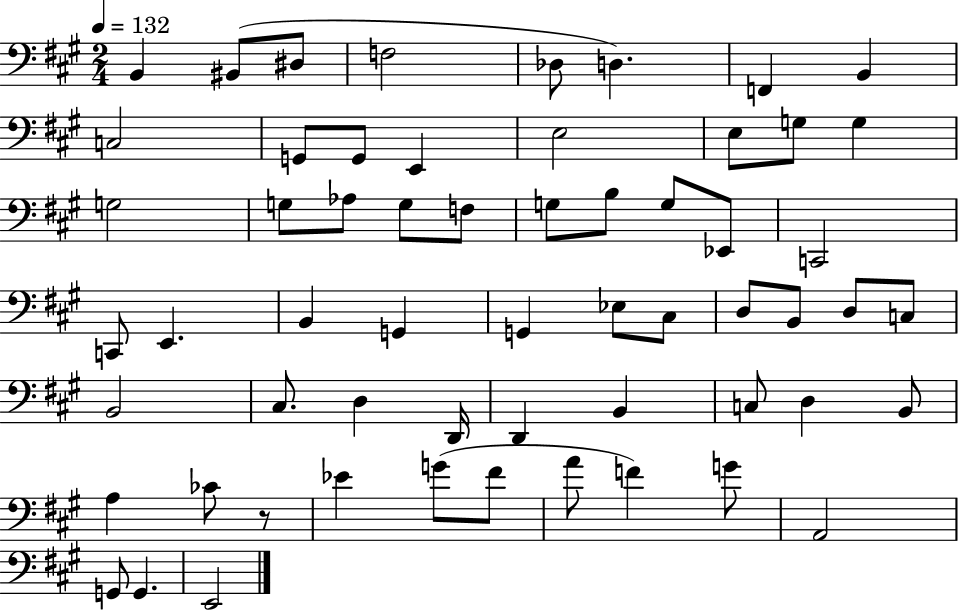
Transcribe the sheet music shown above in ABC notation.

X:1
T:
M:2/4
L:1/8
Q:1/4=132
K:A clef=bass
B,,2 (^B,, ^D, | =F,4 | _D, =D,3) | =F,,2 B,,2 |
=C,4 | =G,, =G,, E,,2 | E,4 | E, =G, =G,2 |
=G,4 | =G, _A, =G, =F, | =G, B, =G, _E,, | =C,,4 |
=C,, E,,3 | B,,2 =G,,2 | =G,,2 _E, C, | D, B,, D, =C, |
B,,4 | C,3/2 D,2 D,,/2 | D,,2 B,,2 | =C, D,2 B,, |
A,2 _C z | _E2 (=G F | A =F2) =G | A,,4 |
=G,, =G,,3 | E,,4 |]